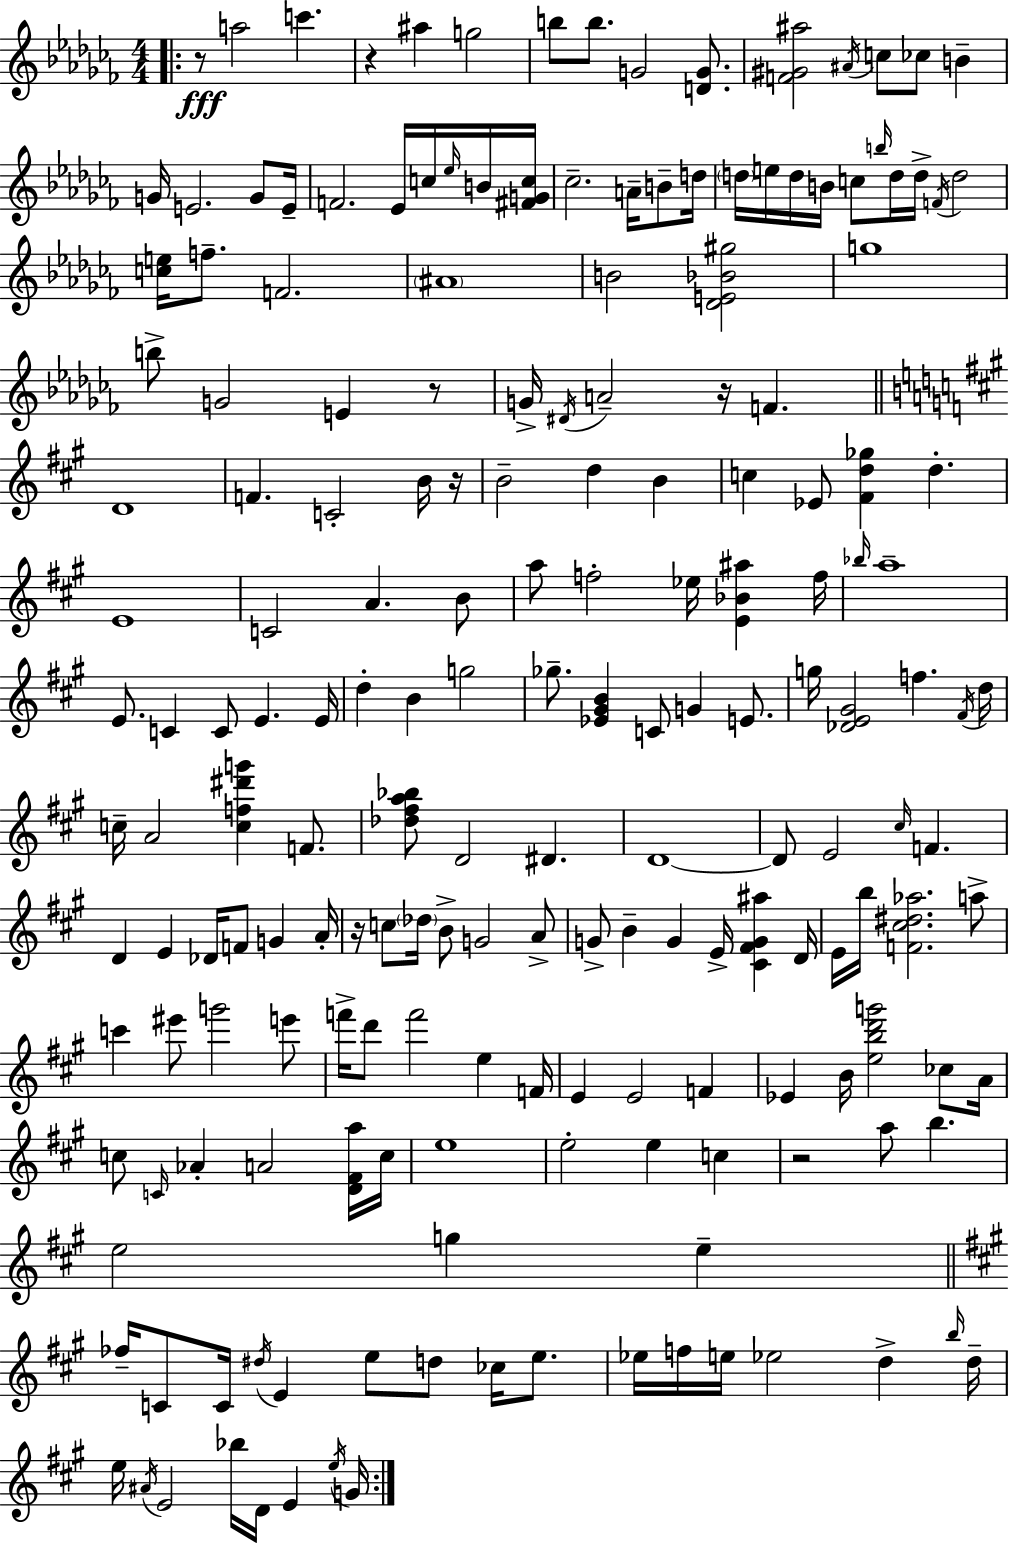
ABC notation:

X:1
T:
M:4/4
L:1/8
K:Abm
|: !fff!z =a4 =c'3 | z2 ^a2 =g4 | =b =b3/2 =G4 [=D=G]3/2 | [=F^G^a]4 {/^A/2} =c _c !tenuto!=B2 |
=G/2 =E6 =G !tenuto!=E/2 | =F6 E/2 =c/2 {e/2} =B/2 [^F=G=c]/2 | !tenuto!c6 !tenuto!=A/2 !tenuto!=B =d/2 | =d/2 =e/2 =d/2 =B/2 =c {=b/2} =d/2 !accent!=d/2 {/=F/2} =d4 |
[=c=e]/2 !tenuto!=f3/2 =F6 | ^A8 | =B4 [D=E_B^g]4 | =g8 |
!accent!=b =G4 =E2 z | !accent!=G/2 {/^D/2} !tenuto!=A4 z/2 =F3 ||
K:A
D8 | =F3 .=C4 B/2 z/2 | !tenuto!B4 d2 B2 | =c2 _E [Fd_g]2 .d3 |
E8 | =C4 A3 B | a .=f4 _e/2 [=E_B^a]2 =f/2 | {_b/2} !tenuto!a8 |
E3/2 =C2 =C E3 E/2 | .d2 B2 =g4 | !tenuto!_g3/2 [_E^GB]2 =C =G2 =E3/2 | =g/2 [_DE^G]4 =f3 {/^F/2} =d/2 |
!tenuto!=c/2 A4 [=c=f^d'=g']2 =F3/2 | [_dfa_b] =D4 ^D3 | D8- | D E4 {c/2} =F3 |
D2 E2 _D/2 =F =G2 .A/2 | z/2 =c _d/2 !accent!B =G4 !accent!A | !accent!=G !tenuto!B2 =G2 !accent!E/2 [CF=G^a]2 D/2 | E/2 b/2 [=Fc^d_a]6 !accent!=a |
=c'2 ^e' =g'4 =e' | !accent!=f'/2 d' =f'4 e2 =F/2 | E2 E4 =F2 | _E2 B/2 [=ebd'=g']4 _c A/2 |
=c {=C/2} ._A2 =A4 [DF=a]/2 =c/2 | e8 | .e4 e2 =c2 | z4 a b3 |
e4 =g2 !tenuto!e2 ||
K:A
!tenuto!_f/2 =C =C/2 {/^d/2} E2 e =d _c/2 e3/2 | _e/2 =f/2 =e/2 _e4 !accent!d2 {b/2} !tenuto!d/2 | e/2 {/^A/2} E4 _b/2 D/2 E2 {/e/2} =G/2 :|